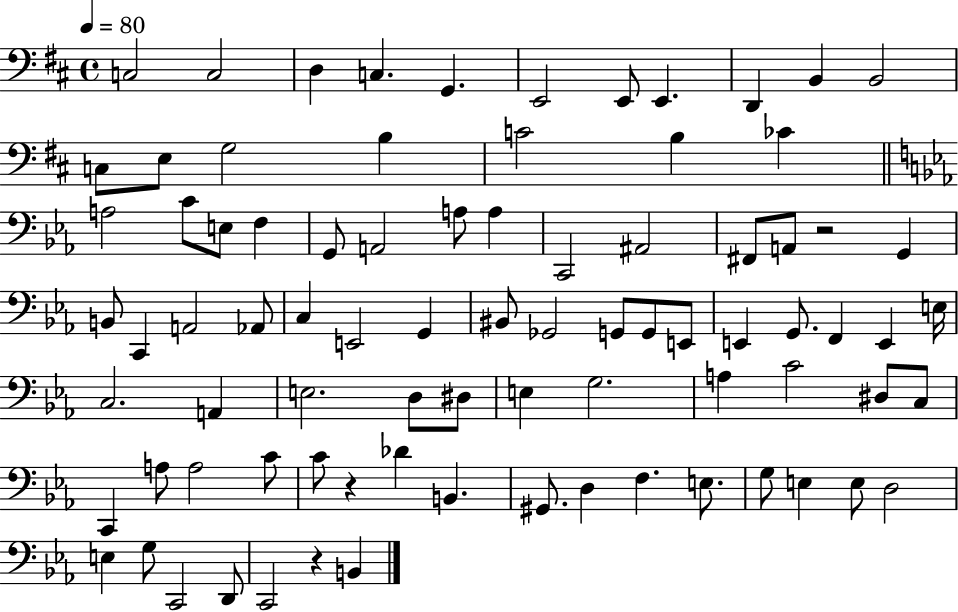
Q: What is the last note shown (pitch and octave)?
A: B2